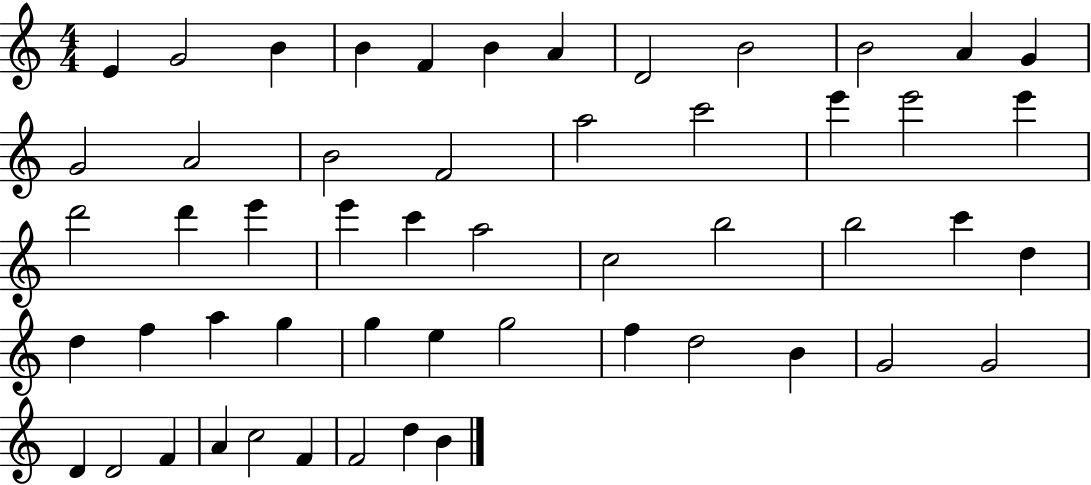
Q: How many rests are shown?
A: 0